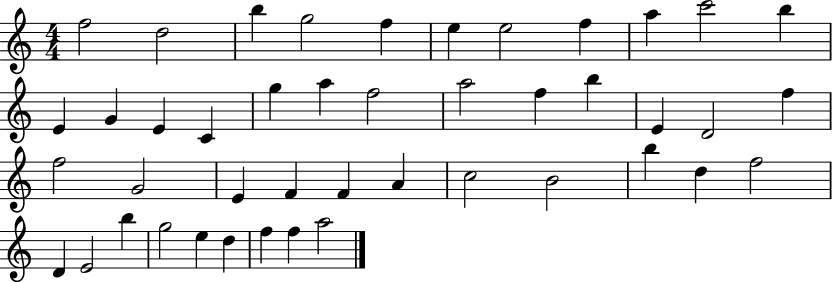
{
  \clef treble
  \numericTimeSignature
  \time 4/4
  \key c \major
  f''2 d''2 | b''4 g''2 f''4 | e''4 e''2 f''4 | a''4 c'''2 b''4 | \break e'4 g'4 e'4 c'4 | g''4 a''4 f''2 | a''2 f''4 b''4 | e'4 d'2 f''4 | \break f''2 g'2 | e'4 f'4 f'4 a'4 | c''2 b'2 | b''4 d''4 f''2 | \break d'4 e'2 b''4 | g''2 e''4 d''4 | f''4 f''4 a''2 | \bar "|."
}